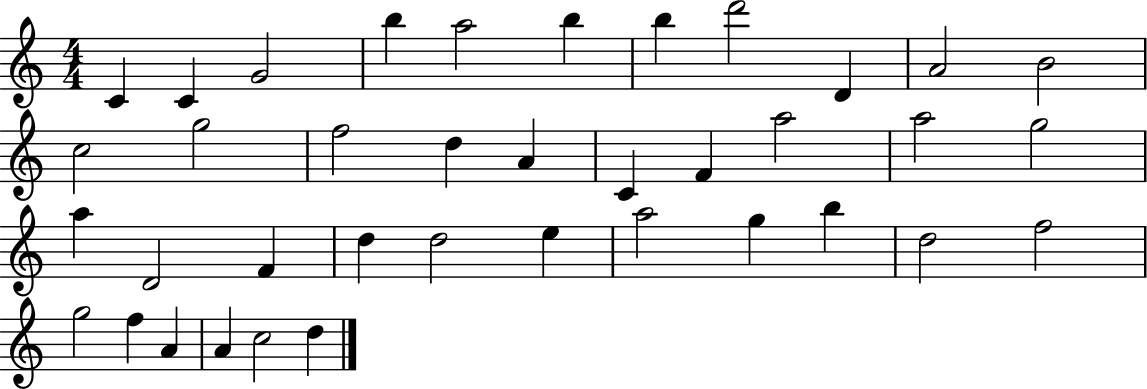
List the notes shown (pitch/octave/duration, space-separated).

C4/q C4/q G4/h B5/q A5/h B5/q B5/q D6/h D4/q A4/h B4/h C5/h G5/h F5/h D5/q A4/q C4/q F4/q A5/h A5/h G5/h A5/q D4/h F4/q D5/q D5/h E5/q A5/h G5/q B5/q D5/h F5/h G5/h F5/q A4/q A4/q C5/h D5/q